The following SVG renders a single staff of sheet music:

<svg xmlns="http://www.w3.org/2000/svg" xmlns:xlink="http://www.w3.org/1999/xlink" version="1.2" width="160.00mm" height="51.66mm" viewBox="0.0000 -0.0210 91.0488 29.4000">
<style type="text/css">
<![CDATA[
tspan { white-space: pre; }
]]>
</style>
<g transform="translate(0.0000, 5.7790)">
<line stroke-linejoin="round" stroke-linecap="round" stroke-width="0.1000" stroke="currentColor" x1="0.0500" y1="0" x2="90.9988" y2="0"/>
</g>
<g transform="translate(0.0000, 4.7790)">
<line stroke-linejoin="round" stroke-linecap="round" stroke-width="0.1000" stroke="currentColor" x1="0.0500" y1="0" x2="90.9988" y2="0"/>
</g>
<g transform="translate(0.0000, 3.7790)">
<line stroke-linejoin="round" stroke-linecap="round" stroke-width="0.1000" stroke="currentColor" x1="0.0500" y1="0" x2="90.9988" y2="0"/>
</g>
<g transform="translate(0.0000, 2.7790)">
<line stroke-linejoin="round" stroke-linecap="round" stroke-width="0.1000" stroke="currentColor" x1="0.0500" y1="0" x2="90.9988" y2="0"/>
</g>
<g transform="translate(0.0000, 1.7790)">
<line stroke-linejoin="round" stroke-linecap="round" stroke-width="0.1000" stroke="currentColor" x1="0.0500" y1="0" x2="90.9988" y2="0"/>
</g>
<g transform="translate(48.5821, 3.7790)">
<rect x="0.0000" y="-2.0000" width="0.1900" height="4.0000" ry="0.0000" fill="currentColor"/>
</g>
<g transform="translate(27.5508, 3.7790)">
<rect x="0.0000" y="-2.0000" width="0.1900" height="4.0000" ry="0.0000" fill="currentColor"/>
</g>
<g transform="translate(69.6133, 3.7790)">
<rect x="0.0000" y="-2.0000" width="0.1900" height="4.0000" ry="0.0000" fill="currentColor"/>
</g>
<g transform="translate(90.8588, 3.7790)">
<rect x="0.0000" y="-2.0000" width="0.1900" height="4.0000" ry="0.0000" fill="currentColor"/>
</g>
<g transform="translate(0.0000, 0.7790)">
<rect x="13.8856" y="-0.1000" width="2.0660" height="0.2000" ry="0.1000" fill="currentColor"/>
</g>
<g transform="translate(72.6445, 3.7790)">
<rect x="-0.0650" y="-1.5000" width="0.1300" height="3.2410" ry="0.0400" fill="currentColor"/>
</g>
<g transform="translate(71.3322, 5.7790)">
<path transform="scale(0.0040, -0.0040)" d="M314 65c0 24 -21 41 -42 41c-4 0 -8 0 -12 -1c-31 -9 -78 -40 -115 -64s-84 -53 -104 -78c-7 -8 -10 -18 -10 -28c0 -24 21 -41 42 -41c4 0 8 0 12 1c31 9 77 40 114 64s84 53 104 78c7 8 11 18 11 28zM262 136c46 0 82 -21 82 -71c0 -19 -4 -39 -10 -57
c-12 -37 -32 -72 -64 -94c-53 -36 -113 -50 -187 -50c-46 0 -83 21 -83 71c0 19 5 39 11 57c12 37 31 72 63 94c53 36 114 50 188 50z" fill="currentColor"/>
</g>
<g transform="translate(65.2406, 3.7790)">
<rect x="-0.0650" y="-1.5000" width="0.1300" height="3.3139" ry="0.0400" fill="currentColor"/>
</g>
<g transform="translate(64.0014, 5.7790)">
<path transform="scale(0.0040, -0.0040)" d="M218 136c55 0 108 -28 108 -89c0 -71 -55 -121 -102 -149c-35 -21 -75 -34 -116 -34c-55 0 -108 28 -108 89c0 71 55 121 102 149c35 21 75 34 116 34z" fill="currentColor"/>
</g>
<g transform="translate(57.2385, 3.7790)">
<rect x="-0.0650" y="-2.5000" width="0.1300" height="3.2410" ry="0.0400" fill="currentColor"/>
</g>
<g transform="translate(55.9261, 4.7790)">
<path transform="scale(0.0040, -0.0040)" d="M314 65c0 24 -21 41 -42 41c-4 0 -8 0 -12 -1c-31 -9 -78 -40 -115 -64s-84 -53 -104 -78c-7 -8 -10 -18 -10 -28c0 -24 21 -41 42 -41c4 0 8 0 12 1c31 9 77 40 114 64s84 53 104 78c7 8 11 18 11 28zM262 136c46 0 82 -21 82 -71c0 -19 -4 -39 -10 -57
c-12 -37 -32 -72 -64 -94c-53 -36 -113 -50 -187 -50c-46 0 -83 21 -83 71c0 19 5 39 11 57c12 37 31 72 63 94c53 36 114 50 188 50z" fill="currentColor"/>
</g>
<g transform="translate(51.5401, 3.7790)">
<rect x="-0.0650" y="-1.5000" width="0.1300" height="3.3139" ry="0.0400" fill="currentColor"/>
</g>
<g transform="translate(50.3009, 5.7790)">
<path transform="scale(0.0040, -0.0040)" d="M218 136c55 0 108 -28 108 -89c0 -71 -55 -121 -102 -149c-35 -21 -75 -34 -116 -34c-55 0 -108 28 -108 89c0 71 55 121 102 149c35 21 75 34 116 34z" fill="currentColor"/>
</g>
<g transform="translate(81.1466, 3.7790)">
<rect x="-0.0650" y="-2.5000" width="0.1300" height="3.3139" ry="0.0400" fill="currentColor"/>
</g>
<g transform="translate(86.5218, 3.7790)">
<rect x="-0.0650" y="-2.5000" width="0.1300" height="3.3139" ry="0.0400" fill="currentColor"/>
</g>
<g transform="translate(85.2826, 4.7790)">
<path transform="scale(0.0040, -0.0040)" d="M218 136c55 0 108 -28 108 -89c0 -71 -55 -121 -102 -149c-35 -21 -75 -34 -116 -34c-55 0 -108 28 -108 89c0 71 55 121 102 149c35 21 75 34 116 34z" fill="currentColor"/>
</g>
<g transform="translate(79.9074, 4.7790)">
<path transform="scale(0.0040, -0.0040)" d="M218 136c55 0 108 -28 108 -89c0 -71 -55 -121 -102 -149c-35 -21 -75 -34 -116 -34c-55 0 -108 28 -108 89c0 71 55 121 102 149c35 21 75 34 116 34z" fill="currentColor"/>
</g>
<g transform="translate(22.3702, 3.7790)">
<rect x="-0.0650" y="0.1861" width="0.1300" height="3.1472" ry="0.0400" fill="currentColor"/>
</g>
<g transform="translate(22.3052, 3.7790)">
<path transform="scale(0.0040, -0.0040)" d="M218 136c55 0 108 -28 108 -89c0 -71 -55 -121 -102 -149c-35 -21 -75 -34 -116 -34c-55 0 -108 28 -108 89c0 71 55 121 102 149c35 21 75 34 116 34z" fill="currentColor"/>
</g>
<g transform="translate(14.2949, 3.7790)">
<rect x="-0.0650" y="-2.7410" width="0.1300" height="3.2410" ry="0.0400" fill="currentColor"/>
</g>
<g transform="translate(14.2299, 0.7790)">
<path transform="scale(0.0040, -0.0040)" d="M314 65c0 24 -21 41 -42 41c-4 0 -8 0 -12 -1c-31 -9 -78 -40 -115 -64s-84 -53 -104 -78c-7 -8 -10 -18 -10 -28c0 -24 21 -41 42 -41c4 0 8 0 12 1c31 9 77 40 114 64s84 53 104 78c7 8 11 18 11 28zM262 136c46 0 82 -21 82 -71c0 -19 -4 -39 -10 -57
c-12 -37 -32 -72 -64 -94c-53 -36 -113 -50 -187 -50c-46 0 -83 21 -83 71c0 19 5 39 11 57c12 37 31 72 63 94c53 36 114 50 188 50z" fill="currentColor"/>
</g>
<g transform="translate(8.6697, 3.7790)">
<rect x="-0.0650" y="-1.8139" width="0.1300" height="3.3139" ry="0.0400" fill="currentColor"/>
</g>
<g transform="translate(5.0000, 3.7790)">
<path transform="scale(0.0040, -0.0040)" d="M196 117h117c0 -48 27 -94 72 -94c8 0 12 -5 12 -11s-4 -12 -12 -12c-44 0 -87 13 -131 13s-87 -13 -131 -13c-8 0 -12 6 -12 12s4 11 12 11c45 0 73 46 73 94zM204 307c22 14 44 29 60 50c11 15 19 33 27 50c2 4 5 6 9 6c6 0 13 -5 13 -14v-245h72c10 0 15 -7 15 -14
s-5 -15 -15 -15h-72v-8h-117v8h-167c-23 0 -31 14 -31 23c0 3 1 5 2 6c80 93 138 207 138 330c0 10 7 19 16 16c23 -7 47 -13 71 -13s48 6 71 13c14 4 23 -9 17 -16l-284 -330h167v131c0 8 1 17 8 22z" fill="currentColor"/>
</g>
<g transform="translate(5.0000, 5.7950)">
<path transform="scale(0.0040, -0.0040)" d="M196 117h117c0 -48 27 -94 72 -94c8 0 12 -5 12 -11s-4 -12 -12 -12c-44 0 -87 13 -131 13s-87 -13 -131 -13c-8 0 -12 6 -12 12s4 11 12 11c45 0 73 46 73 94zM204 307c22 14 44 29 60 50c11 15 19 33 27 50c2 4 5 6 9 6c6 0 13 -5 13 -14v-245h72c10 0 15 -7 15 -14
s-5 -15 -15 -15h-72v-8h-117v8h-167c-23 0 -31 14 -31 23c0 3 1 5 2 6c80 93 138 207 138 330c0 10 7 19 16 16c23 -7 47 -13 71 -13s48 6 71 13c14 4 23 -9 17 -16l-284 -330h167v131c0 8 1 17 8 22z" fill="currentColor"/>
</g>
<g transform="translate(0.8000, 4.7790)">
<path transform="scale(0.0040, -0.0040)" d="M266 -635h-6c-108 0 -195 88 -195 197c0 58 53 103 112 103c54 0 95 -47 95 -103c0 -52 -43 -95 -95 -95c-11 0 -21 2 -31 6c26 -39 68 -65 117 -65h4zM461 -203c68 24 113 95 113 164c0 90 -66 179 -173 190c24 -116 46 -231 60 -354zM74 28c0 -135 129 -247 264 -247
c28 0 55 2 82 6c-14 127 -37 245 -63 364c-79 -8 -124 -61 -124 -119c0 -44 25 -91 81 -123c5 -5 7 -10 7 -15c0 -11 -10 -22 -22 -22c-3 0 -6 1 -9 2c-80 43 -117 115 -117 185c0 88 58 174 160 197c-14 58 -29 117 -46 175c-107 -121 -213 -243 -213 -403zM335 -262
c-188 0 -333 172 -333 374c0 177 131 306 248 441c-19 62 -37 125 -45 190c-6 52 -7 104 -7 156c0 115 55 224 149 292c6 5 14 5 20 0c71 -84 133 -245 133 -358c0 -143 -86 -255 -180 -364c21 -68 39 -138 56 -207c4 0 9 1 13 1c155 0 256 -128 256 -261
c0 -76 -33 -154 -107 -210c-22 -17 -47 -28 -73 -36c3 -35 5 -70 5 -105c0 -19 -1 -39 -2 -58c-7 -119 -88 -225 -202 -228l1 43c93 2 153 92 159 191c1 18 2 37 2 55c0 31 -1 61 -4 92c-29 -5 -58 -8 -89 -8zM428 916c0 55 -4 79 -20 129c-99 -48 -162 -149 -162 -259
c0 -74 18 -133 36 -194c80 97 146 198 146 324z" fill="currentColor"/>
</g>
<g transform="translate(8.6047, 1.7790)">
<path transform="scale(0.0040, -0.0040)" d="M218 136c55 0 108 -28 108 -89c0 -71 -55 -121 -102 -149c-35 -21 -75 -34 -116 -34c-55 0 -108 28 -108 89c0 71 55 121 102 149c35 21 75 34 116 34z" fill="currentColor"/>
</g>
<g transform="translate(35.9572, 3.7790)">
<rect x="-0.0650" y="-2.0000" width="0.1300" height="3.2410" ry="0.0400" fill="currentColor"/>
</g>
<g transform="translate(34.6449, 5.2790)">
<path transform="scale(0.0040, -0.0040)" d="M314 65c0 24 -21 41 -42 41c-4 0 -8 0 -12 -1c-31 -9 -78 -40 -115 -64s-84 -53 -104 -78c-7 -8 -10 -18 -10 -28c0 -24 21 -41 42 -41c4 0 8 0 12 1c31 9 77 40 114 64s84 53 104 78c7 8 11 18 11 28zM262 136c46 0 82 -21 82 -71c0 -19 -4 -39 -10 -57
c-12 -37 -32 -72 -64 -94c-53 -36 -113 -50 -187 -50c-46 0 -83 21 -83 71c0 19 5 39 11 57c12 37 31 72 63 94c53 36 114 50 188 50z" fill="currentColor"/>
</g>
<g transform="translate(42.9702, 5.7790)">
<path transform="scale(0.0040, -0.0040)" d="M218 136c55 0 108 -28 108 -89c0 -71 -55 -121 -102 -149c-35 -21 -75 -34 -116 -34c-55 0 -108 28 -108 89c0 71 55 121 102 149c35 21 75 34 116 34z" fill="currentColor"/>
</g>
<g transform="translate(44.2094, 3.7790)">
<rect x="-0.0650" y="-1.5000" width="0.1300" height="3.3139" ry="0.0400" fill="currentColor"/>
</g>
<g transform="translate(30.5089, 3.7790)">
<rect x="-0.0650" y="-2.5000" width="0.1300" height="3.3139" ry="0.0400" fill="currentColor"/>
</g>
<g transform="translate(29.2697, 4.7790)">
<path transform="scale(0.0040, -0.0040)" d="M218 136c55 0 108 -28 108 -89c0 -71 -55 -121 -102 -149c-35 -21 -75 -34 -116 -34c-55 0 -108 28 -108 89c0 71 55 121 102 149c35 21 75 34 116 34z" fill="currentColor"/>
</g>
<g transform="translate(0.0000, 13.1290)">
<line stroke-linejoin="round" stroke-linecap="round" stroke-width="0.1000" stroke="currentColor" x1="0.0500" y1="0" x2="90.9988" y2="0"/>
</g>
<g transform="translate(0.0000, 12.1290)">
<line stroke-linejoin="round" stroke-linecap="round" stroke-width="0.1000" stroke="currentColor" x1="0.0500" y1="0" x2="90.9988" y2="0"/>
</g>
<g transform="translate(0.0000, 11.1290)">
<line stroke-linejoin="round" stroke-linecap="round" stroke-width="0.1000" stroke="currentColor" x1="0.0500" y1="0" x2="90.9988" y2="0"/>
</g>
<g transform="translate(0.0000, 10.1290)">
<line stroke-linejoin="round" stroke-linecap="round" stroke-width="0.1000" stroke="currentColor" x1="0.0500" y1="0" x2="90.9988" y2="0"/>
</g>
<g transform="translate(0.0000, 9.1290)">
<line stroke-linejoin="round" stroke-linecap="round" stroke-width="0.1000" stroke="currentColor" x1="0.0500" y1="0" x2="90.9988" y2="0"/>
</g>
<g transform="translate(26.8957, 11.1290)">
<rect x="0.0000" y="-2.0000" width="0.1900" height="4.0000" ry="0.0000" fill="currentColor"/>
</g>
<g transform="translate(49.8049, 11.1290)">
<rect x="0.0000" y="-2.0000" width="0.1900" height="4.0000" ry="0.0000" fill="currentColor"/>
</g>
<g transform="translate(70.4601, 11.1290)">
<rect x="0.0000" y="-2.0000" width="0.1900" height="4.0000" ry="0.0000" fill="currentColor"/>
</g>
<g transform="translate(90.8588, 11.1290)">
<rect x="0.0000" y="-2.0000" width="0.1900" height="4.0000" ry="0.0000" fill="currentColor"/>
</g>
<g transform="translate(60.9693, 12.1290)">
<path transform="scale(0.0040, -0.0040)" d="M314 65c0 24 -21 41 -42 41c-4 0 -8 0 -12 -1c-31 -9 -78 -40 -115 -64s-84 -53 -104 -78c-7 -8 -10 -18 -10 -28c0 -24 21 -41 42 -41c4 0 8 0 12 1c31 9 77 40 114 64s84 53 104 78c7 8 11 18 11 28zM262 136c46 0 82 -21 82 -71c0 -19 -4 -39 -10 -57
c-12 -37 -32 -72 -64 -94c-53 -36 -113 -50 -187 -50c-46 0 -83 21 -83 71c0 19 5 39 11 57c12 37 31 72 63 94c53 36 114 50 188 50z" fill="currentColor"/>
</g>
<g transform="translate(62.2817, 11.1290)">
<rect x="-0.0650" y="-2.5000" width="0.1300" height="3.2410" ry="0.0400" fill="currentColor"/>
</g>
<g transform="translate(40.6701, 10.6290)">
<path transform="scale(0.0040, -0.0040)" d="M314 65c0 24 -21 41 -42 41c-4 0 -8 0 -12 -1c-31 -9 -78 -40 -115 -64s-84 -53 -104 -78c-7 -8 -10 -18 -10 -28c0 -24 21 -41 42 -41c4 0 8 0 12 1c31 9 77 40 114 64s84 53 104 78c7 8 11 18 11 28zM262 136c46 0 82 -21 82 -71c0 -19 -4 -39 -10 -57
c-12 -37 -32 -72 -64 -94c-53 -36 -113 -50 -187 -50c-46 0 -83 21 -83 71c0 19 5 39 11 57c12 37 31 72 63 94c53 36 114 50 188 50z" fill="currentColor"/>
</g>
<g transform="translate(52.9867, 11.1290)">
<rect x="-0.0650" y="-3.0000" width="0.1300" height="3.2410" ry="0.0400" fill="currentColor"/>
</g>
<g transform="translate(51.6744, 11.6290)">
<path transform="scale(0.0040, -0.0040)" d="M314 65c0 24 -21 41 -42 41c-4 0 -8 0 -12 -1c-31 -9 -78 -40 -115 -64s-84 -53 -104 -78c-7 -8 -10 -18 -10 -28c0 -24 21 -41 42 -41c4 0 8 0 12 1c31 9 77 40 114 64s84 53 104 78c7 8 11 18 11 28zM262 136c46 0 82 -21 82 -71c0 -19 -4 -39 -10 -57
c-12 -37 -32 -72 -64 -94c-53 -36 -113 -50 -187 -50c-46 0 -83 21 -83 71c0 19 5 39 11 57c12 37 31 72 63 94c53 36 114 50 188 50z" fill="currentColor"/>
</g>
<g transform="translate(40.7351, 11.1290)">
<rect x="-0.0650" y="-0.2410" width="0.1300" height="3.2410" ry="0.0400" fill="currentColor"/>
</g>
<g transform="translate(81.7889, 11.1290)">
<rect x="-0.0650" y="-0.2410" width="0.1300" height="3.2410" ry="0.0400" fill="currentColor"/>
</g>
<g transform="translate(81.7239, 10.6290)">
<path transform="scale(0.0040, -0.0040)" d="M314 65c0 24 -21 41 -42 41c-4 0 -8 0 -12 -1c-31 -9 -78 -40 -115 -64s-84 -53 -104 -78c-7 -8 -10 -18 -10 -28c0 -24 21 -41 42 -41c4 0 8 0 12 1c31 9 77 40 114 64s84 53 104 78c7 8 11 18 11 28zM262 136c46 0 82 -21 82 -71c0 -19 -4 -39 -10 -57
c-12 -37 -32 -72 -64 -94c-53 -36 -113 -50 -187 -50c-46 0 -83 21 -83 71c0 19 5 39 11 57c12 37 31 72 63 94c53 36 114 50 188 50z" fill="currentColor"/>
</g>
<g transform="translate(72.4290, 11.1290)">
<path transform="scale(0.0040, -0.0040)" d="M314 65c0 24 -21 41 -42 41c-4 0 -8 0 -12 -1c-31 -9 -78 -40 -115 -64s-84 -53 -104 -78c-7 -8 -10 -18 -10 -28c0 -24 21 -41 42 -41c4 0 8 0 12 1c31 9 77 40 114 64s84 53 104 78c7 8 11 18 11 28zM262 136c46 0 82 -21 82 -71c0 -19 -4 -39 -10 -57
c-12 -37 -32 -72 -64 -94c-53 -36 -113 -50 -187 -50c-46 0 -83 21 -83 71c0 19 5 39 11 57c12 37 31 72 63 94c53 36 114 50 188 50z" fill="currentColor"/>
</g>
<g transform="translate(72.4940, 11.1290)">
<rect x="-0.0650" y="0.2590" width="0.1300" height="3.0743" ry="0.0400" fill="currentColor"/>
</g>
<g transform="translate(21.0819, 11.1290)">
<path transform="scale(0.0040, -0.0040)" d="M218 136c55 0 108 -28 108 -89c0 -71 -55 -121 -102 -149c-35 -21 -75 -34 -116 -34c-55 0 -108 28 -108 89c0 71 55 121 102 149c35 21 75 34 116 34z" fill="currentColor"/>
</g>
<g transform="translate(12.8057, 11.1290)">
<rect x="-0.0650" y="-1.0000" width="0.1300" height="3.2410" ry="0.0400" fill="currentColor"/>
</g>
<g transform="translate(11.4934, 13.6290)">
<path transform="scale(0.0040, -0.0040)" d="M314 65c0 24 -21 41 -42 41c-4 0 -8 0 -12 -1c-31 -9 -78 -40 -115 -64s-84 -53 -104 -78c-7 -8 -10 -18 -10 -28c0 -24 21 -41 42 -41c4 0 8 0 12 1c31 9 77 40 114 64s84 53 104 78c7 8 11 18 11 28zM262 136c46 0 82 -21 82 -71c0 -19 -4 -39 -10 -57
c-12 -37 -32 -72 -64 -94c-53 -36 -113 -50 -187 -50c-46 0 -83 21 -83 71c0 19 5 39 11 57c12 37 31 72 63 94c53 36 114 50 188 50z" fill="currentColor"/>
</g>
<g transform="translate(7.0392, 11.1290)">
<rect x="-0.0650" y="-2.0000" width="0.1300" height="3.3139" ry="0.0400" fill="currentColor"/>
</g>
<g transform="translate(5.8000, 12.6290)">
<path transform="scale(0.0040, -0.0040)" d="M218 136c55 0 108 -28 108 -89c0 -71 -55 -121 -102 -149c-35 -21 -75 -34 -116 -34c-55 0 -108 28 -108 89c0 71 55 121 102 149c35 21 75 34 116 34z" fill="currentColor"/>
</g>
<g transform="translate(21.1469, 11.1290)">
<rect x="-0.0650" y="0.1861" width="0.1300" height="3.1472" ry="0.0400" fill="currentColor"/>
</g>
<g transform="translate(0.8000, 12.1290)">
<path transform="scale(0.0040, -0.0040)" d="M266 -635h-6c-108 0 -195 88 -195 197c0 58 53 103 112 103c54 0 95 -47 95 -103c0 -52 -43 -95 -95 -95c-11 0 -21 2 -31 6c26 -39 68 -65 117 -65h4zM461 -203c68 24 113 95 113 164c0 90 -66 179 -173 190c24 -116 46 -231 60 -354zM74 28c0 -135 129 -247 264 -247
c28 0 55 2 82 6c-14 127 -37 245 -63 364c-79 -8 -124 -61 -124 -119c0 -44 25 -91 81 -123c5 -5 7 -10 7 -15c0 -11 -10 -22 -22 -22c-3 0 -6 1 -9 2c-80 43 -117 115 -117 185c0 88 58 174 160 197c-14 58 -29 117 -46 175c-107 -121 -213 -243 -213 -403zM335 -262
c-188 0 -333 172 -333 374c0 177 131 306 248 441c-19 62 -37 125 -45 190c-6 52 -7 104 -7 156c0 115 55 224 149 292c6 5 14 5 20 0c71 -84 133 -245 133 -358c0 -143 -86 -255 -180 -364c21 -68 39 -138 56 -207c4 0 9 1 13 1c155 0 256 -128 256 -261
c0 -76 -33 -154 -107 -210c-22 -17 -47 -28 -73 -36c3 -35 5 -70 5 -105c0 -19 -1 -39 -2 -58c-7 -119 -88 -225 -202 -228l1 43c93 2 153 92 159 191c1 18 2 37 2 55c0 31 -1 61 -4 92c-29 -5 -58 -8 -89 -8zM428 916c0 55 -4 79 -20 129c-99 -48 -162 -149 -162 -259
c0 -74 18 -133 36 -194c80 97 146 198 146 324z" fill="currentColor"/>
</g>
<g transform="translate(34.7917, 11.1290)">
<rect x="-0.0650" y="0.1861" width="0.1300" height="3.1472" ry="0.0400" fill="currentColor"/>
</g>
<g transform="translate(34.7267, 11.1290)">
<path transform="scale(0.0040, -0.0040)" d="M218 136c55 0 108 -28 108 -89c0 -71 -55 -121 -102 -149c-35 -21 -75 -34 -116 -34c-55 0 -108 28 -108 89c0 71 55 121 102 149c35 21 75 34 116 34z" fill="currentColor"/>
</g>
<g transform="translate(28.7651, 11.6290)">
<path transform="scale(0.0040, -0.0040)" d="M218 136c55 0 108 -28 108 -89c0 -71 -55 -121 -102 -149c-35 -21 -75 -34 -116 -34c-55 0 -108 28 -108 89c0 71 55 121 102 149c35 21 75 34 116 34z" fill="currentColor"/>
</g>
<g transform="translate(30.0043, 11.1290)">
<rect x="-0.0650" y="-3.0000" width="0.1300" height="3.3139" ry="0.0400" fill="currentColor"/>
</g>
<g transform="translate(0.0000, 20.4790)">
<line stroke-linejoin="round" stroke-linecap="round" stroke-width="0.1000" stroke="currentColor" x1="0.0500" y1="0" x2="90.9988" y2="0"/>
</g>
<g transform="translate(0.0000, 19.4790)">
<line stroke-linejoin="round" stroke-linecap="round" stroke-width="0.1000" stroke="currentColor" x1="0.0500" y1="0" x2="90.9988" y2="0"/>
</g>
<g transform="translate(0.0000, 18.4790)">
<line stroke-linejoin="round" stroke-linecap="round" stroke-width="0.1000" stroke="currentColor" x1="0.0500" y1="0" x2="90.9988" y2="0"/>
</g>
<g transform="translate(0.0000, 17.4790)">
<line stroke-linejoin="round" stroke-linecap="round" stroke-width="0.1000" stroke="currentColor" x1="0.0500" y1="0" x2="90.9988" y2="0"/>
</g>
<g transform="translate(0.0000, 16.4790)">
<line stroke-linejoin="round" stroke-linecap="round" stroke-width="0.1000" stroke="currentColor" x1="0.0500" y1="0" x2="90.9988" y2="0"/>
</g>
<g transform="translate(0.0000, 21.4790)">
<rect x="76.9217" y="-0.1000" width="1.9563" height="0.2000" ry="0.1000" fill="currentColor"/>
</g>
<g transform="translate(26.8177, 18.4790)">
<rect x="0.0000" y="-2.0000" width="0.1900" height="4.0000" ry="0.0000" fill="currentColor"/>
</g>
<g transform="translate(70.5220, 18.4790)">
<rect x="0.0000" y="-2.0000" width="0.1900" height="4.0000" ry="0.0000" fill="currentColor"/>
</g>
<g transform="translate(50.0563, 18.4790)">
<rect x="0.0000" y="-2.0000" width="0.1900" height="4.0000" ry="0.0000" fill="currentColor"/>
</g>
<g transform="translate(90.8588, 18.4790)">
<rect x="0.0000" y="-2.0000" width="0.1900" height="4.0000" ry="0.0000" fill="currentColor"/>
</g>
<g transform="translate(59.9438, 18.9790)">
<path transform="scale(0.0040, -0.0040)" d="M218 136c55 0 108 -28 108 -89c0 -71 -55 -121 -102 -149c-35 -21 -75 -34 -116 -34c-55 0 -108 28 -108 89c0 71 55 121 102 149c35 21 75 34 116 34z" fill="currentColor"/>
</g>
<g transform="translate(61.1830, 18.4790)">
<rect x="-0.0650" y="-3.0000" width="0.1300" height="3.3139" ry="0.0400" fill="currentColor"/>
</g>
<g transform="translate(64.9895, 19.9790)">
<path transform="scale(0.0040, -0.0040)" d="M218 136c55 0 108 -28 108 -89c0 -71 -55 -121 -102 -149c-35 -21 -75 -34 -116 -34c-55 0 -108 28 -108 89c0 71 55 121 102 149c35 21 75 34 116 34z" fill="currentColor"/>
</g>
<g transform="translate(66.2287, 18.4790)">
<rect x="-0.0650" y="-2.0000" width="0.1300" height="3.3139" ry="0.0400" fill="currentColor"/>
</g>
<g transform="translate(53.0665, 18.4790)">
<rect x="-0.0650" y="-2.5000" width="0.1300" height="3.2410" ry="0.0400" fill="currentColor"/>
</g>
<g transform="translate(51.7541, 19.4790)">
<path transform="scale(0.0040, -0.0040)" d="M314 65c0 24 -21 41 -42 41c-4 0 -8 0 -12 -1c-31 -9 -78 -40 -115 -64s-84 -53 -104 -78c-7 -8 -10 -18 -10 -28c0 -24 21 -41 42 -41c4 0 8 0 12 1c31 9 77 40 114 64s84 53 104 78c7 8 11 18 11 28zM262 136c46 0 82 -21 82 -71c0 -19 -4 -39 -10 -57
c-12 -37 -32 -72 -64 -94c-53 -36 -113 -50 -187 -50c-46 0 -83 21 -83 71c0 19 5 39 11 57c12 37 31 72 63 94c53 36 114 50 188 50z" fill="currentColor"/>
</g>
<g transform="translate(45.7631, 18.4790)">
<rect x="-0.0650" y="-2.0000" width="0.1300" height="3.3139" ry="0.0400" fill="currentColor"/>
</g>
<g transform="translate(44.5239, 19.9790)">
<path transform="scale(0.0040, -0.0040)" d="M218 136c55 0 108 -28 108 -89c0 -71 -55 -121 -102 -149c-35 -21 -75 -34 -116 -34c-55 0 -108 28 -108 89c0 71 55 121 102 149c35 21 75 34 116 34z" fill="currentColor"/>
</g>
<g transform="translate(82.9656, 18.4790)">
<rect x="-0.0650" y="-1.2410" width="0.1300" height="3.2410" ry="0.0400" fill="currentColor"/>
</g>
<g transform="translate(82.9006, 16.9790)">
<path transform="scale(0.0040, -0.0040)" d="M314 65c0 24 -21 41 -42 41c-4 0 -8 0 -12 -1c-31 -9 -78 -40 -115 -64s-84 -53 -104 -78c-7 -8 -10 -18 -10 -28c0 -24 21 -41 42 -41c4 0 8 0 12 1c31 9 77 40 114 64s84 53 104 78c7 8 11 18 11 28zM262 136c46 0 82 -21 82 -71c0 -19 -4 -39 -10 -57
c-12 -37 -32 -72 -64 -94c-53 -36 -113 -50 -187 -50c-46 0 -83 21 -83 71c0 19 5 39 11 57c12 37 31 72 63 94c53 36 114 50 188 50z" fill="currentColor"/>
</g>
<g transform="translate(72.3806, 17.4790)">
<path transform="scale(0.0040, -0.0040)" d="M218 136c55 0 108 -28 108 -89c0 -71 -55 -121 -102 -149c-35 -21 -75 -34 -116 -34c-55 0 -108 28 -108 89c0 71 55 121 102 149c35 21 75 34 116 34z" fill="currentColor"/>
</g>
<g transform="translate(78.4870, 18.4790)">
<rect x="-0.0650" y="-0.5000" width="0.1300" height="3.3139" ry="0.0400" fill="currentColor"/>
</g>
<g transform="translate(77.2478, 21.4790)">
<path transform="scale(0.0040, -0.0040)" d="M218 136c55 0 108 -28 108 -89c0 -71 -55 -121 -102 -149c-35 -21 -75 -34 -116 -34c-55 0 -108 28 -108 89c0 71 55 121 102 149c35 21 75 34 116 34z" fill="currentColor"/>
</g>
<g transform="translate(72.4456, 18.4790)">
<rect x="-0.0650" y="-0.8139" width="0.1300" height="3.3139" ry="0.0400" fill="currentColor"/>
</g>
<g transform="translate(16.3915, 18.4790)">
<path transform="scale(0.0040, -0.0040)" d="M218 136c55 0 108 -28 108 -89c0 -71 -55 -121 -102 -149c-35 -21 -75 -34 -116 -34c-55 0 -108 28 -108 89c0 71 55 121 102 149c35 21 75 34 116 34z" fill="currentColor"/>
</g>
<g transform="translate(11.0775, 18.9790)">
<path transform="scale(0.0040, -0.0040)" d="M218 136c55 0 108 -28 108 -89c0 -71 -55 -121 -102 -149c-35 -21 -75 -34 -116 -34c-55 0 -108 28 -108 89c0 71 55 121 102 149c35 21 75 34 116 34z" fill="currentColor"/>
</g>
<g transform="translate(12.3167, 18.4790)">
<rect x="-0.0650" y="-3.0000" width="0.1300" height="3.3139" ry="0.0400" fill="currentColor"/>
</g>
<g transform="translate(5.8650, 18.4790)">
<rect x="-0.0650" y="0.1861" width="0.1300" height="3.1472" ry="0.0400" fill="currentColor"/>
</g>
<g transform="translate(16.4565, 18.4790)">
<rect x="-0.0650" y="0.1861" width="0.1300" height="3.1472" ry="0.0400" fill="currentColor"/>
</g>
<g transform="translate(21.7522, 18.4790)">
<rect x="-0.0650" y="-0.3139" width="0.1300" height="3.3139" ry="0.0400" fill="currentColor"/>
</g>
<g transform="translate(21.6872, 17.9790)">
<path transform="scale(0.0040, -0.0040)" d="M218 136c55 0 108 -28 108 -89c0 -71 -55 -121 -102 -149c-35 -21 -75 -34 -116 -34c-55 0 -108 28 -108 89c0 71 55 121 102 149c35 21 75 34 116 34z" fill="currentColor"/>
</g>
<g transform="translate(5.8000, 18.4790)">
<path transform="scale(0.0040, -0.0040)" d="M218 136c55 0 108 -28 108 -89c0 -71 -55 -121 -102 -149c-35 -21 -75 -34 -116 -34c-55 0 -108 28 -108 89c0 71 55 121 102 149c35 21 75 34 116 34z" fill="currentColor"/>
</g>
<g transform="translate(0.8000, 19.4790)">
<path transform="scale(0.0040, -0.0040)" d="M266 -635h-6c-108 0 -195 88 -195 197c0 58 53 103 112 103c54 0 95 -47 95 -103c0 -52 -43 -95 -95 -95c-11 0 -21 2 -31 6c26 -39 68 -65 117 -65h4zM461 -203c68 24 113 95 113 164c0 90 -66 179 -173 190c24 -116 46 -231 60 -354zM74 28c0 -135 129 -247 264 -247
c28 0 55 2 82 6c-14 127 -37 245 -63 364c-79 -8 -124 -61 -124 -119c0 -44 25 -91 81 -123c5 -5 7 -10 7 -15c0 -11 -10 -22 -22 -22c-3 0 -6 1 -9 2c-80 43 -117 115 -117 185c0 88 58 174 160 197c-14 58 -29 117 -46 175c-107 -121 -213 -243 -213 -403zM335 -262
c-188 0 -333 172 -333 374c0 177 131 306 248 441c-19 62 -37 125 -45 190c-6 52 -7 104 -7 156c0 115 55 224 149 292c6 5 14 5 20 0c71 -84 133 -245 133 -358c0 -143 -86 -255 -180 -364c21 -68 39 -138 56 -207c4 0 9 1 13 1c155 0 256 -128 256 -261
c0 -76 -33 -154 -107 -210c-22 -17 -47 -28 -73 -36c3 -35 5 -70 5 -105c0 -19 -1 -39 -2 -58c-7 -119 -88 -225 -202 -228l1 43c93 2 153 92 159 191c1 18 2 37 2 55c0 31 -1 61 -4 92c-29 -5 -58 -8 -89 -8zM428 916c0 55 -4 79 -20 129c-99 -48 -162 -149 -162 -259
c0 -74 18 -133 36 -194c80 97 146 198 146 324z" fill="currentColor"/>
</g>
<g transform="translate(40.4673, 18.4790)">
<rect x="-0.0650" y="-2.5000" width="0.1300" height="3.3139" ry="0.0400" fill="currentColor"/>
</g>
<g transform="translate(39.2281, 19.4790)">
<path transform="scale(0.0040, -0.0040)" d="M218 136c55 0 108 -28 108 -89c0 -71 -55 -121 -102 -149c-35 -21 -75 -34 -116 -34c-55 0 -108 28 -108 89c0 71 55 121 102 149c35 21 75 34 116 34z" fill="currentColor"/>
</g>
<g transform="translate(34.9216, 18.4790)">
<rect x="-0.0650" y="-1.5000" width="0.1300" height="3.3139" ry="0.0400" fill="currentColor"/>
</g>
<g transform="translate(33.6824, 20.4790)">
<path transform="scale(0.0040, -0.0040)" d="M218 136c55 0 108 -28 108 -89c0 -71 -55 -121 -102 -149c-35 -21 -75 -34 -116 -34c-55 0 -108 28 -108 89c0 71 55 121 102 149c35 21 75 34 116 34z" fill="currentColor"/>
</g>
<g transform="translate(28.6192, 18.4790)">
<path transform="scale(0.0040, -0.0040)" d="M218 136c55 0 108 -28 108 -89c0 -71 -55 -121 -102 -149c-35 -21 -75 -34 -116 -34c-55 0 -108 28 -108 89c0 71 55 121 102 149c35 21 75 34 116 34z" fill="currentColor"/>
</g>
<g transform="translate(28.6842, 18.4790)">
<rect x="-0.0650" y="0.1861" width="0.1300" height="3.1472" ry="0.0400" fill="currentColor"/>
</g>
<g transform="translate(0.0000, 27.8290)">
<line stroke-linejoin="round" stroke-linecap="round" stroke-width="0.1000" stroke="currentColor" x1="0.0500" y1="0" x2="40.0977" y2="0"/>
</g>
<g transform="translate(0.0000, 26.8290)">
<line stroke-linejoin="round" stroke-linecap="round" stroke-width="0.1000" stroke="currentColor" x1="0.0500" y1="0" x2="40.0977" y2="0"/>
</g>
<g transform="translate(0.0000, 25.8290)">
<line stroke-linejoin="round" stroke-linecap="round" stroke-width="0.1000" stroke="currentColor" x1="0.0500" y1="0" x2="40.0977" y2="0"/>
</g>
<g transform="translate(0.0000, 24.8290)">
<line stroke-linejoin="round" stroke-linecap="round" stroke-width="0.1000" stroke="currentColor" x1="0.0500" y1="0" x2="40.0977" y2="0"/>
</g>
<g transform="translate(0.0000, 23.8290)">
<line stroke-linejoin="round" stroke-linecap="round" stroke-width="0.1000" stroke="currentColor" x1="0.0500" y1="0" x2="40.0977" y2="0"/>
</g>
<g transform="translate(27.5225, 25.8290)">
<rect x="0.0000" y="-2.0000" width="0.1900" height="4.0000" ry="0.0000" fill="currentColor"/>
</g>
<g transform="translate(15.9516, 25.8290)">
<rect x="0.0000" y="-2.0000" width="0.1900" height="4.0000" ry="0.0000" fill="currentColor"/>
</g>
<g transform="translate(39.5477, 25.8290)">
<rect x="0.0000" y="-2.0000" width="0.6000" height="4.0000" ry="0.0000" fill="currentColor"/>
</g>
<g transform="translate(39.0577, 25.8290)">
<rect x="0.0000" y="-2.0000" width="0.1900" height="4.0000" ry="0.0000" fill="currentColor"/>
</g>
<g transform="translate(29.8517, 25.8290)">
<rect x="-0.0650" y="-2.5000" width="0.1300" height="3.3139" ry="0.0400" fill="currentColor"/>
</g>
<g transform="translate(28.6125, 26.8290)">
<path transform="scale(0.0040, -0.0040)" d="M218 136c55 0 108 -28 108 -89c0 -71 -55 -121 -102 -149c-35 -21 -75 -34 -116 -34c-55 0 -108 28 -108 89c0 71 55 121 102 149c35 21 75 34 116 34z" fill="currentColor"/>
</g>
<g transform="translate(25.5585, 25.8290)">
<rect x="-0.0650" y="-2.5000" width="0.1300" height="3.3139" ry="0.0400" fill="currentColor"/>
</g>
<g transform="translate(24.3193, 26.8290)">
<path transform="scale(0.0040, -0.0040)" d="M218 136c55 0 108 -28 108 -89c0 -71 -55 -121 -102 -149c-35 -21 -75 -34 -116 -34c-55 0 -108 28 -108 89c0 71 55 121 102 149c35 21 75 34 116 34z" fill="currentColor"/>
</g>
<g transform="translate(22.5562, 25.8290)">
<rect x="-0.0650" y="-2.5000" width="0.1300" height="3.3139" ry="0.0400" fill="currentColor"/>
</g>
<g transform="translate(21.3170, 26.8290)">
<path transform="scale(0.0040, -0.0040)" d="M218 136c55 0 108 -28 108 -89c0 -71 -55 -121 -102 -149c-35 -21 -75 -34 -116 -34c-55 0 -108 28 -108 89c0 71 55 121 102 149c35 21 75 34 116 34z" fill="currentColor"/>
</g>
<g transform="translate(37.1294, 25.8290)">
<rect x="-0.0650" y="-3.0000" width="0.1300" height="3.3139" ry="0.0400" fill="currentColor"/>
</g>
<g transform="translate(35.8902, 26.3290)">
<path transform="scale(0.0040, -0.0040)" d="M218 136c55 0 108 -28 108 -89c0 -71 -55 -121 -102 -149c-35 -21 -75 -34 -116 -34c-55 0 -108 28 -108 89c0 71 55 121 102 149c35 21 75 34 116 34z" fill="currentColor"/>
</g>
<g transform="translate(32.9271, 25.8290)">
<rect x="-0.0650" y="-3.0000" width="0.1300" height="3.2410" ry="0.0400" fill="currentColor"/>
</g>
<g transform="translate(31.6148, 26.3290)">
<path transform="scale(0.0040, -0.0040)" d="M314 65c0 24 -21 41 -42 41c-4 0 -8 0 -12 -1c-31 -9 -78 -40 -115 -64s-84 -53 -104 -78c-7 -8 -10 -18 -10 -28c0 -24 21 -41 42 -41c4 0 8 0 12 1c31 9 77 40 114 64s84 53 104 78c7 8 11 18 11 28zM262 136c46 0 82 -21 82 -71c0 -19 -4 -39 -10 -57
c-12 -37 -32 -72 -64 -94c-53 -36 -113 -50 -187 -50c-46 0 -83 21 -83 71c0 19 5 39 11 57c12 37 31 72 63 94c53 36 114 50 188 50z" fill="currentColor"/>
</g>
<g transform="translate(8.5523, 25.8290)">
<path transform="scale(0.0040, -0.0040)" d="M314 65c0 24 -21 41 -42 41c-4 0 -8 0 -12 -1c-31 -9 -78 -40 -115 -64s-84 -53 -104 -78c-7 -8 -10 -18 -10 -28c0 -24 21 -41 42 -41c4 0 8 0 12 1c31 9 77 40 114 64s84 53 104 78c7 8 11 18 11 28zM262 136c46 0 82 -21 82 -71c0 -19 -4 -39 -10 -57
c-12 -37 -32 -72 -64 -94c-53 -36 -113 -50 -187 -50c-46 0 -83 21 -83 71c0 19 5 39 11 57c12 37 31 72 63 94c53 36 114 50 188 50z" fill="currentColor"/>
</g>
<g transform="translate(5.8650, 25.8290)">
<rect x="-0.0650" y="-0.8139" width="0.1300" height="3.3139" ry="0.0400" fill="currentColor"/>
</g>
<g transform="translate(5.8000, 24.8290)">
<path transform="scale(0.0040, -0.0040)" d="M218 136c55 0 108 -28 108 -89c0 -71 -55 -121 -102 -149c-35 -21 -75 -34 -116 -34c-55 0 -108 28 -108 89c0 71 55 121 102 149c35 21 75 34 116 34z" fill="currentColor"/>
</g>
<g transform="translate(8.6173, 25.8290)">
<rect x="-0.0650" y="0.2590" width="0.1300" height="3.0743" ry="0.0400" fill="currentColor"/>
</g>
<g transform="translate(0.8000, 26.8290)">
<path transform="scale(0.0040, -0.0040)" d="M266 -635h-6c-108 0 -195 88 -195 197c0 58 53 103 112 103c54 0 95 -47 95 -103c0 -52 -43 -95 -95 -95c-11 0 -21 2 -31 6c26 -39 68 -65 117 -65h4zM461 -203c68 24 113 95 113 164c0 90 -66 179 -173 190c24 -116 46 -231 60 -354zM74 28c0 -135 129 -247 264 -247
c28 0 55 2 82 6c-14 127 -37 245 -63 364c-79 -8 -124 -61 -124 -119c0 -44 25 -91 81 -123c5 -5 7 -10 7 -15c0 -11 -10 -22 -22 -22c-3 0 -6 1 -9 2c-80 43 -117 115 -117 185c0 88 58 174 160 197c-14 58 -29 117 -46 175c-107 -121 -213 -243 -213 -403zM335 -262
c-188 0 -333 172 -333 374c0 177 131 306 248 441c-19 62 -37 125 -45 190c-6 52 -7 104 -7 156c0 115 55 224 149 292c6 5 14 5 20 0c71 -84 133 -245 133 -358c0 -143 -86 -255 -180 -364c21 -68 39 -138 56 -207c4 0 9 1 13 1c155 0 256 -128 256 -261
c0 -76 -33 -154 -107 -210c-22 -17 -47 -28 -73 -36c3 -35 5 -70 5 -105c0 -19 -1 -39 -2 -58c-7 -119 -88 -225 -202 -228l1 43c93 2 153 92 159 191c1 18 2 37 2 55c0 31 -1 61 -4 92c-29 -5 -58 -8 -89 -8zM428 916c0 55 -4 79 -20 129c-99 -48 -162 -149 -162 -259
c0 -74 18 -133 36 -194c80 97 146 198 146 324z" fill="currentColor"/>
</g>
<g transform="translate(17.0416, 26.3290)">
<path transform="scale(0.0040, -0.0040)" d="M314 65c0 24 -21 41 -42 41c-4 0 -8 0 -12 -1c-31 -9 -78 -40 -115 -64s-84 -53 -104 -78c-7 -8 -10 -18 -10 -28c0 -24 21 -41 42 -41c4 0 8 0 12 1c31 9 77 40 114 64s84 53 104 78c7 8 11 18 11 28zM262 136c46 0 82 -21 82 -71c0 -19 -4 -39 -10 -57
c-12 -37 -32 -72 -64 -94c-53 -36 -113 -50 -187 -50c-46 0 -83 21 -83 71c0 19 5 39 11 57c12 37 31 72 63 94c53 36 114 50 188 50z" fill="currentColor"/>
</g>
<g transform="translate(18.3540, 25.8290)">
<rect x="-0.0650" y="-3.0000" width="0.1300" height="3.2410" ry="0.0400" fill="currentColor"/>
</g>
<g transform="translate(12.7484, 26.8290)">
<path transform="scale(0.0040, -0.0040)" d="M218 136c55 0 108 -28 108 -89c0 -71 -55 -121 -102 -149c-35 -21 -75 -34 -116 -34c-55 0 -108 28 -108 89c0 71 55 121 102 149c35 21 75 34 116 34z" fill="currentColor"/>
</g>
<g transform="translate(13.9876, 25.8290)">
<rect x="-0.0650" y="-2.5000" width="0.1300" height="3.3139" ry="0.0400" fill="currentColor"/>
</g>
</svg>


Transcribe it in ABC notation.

X:1
T:
M:4/4
L:1/8
K:C
f2 a4 B2 | G2 F4 E2 | E2 G4 E2 | E4 G2 G2 |
F2 D4 B2 | A2 B2 c4 | A4 G4 | B4 c4 |
B2 A2 B2 c2 | B2 E2 G2 F2 | G4 A2 F2 | d2 C2 e4 |
d2 B4 G2 | A4 G2 G2 | G2 A4 A2 |]